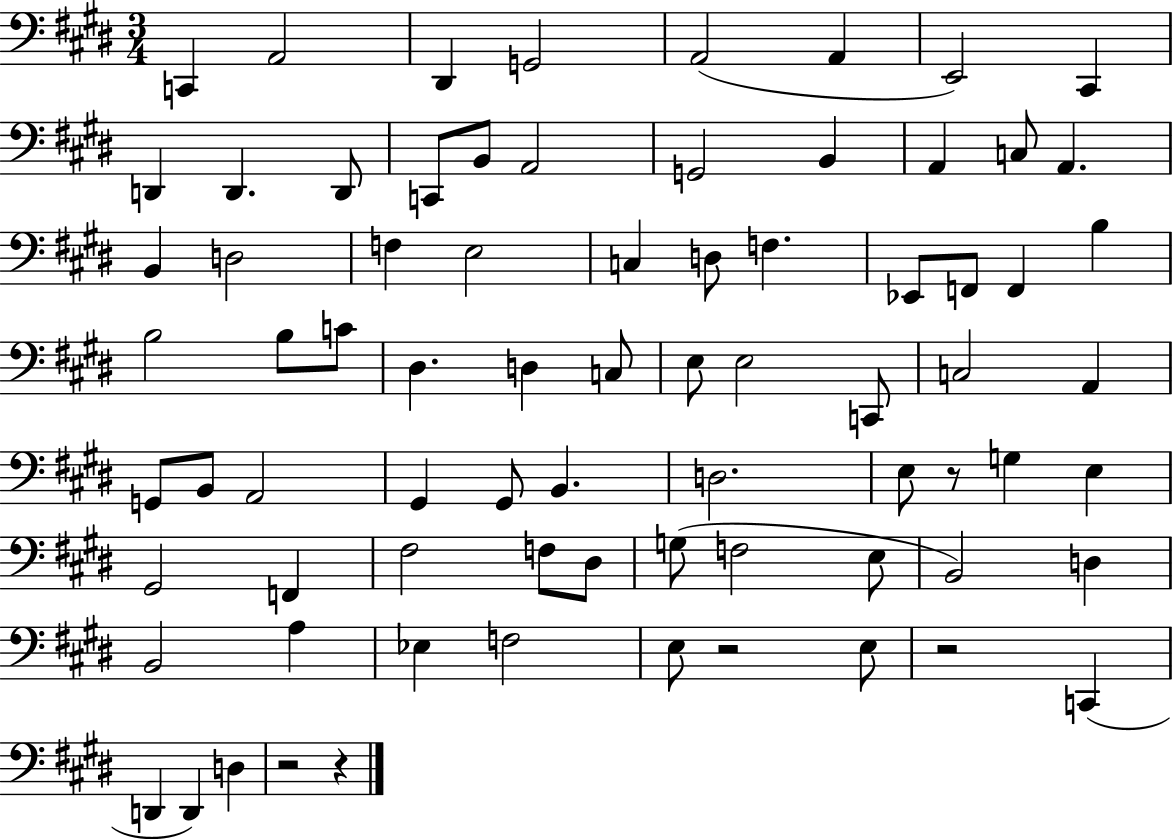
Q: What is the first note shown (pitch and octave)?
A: C2